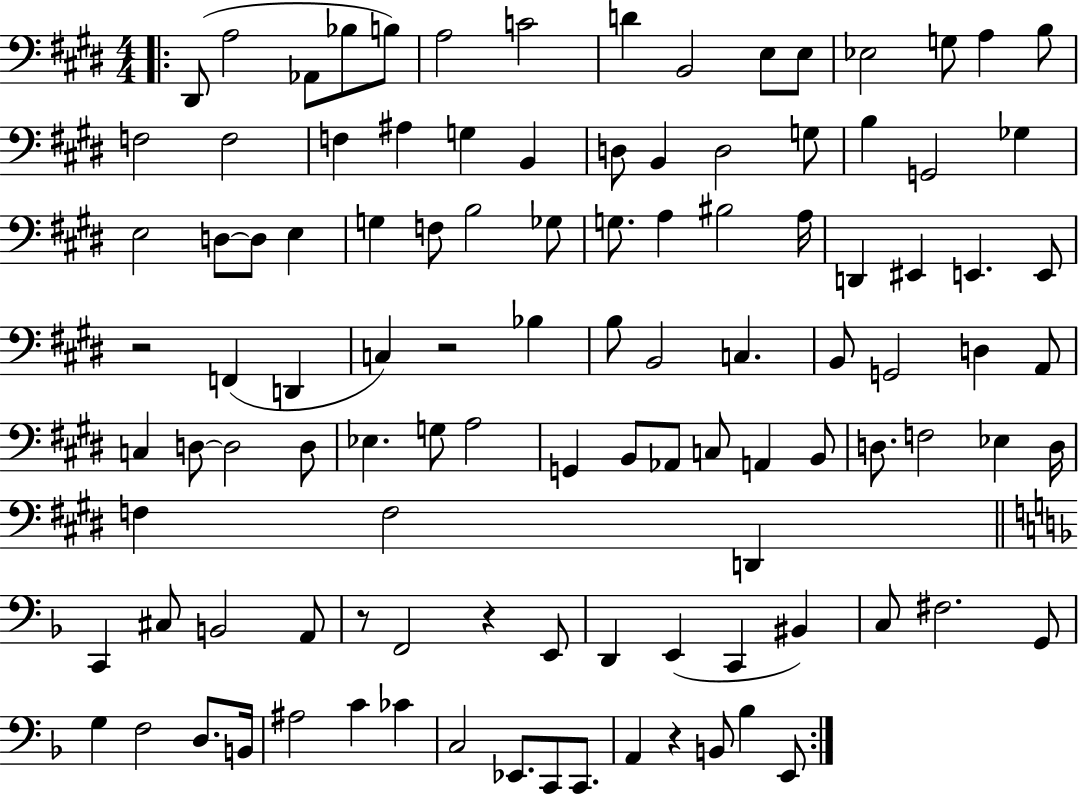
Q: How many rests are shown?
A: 5